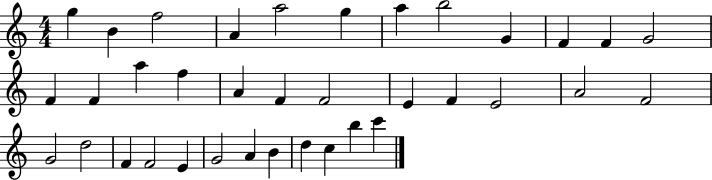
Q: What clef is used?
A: treble